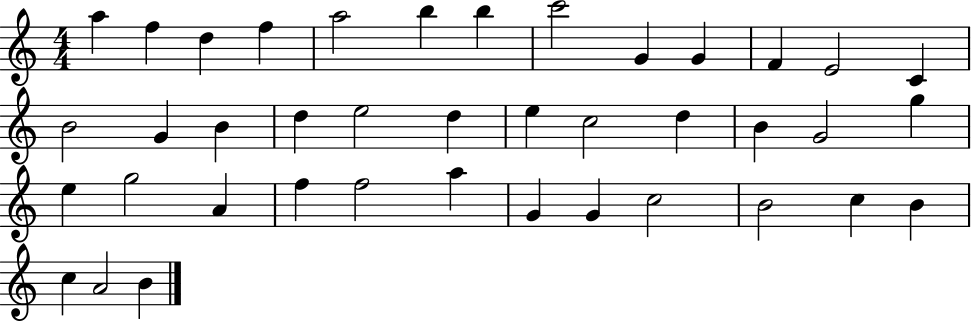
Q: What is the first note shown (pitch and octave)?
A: A5